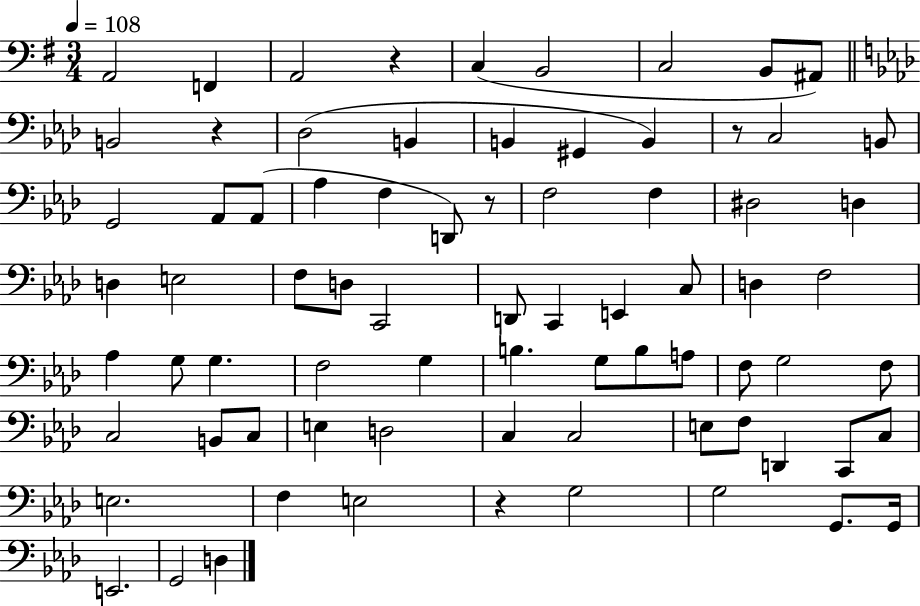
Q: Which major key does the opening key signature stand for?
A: G major